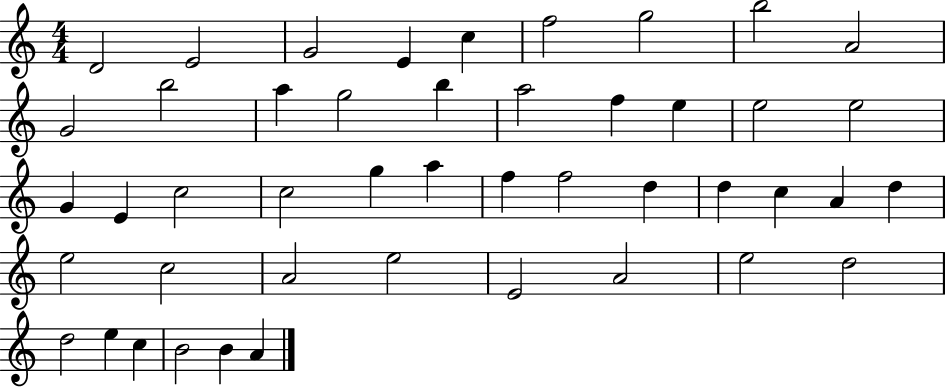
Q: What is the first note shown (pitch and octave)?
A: D4